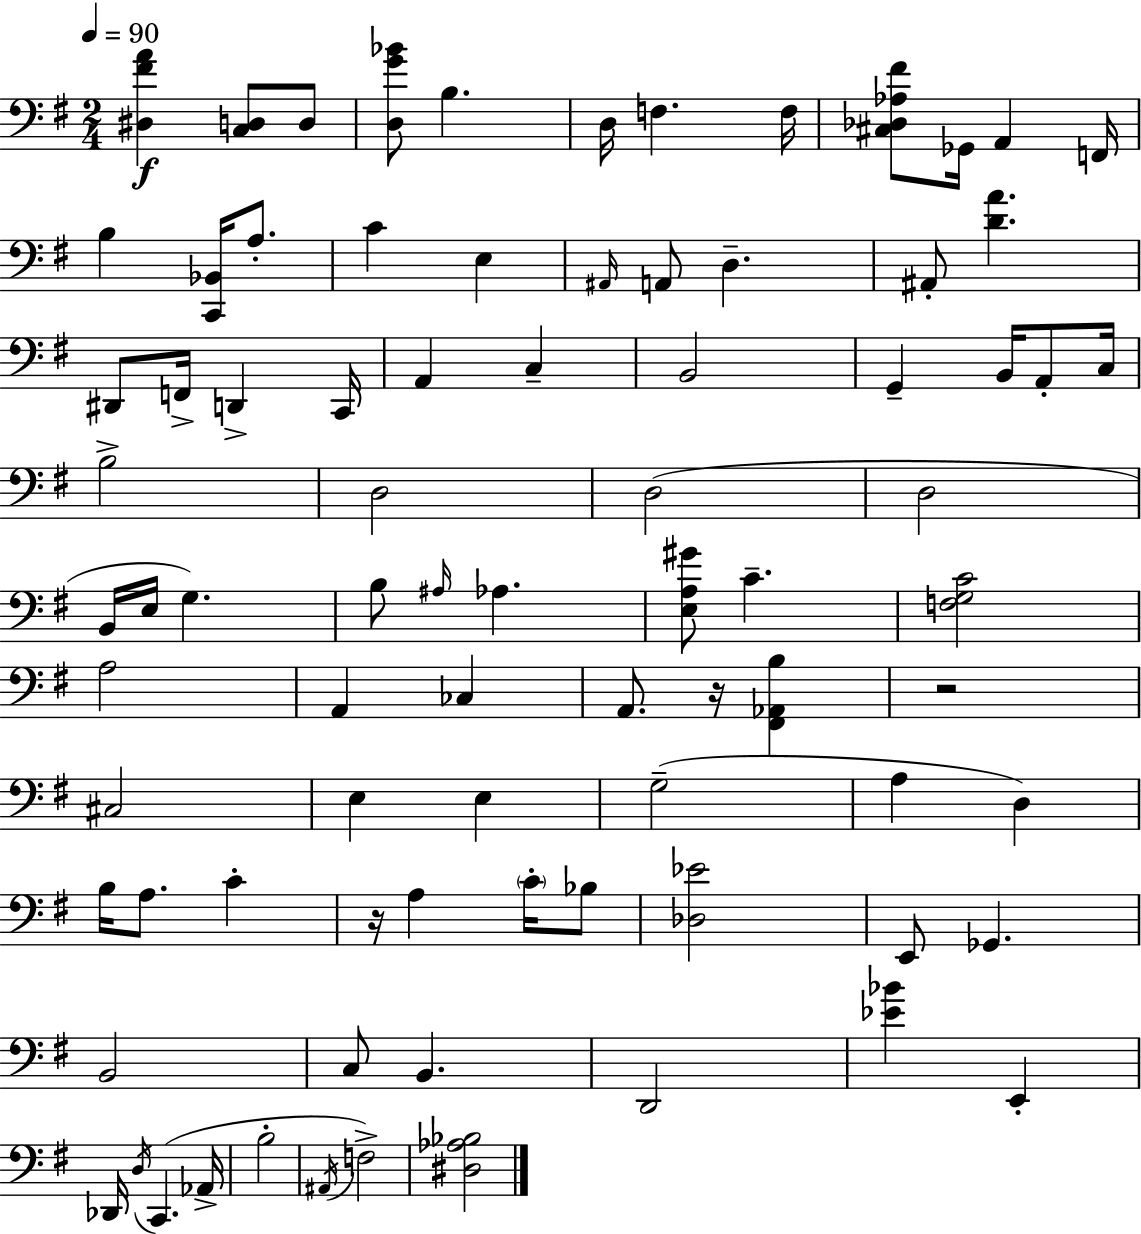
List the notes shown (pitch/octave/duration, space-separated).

[D#3,F#4,A4]/q [C3,D3]/e D3/e [D3,G4,Bb4]/e B3/q. D3/s F3/q. F3/s [C#3,Db3,Ab3,F#4]/e Gb2/s A2/q F2/s B3/q [C2,Bb2]/s A3/e. C4/q E3/q {A#2/s} A2/e D3/q. A#2/e [D4,A4]/q. D#2/e F2/s D2/q C2/s A2/q C3/q B2/h G2/q B2/s A2/e C3/s B3/h D3/h D3/h D3/h B2/s E3/s G3/q. B3/e {A#3/s} Ab3/q. [E3,A3,G#4]/e C4/q. [F3,G3,C4]/h A3/h A2/q Cb3/q A2/e. R/s [F#2,Ab2,B3]/q R/h C#3/h E3/q E3/q G3/h A3/q D3/q B3/s A3/e. C4/q R/s A3/q C4/s Bb3/e [Db3,Eb4]/h E2/e Gb2/q. B2/h C3/e B2/q. D2/h [Eb4,Bb4]/q E2/q Db2/s {D3/s} C2/q. Ab2/s B3/h {A#2/s} F3/h [D#3,Ab3,Bb3]/h